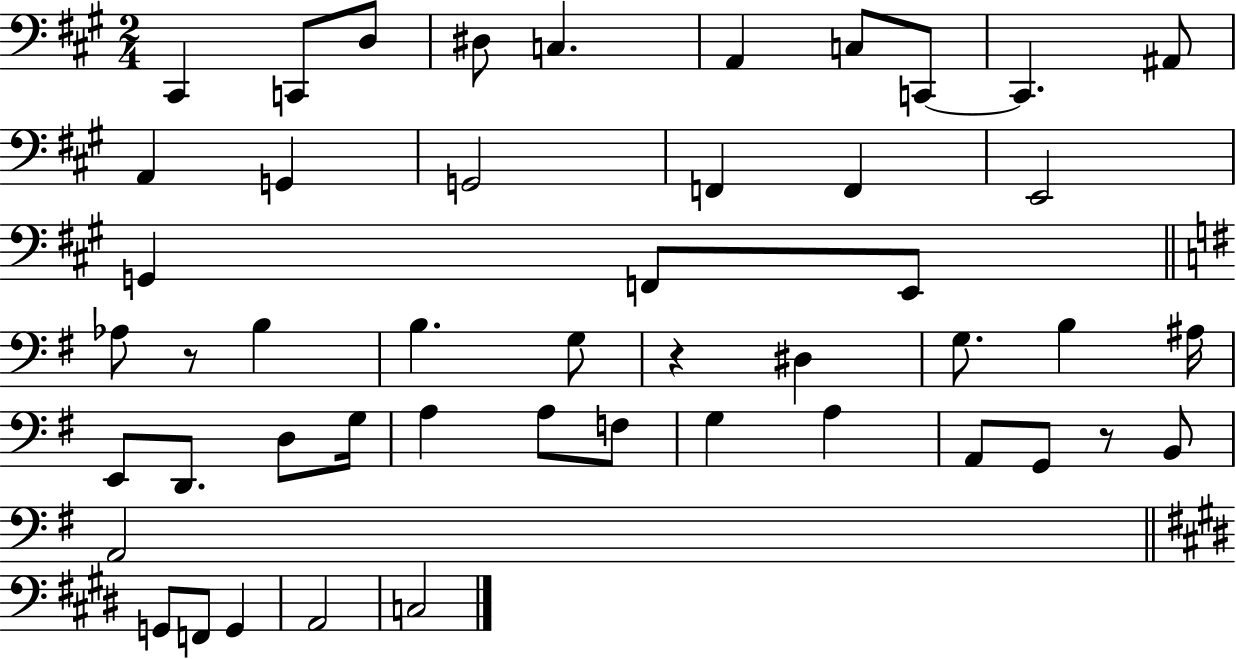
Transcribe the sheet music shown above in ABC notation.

X:1
T:
M:2/4
L:1/8
K:A clef=bass
C,,2 =C,, D, | ^D, =C,3 | A,,2 =C, =C,,- | =C,,3 ^A,, |
A,,2 =G,,2 | =G,,4 | =F,,2 =F,,2 | E,,4 |
=G,,2 =F,, E,, ||
K:Em clef=bass
_A, z B,2 | B,3 G, | z2 ^D,2 | G,3/2 B,2 ^A,/2 |
E,, D,,3/2 D, G,/2 | A,2 A, =F, | G,2 A,2 | A,, G,, z B,, |
A,,4 ||
K:E clef=bass
=G,, =F,, =G,,2 | A,,4 | =C,4 |]